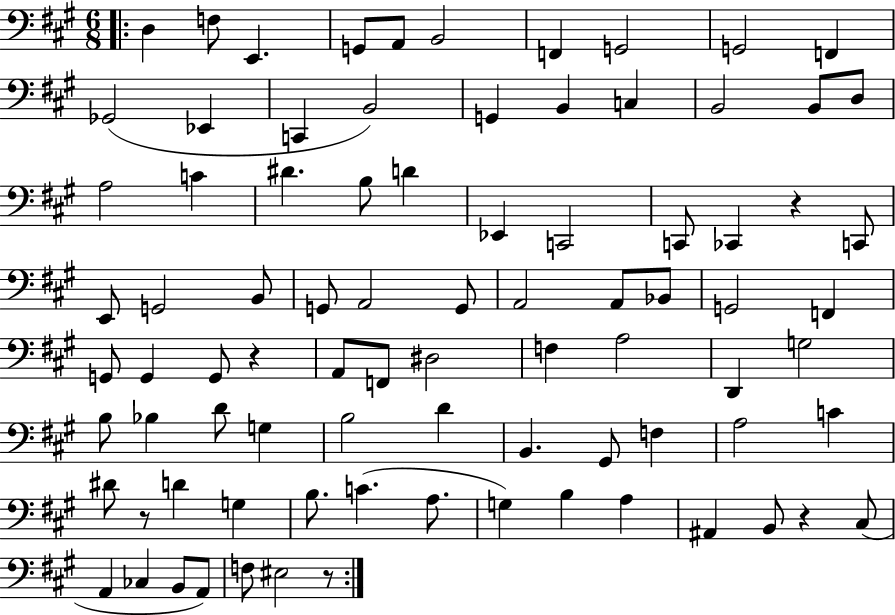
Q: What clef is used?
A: bass